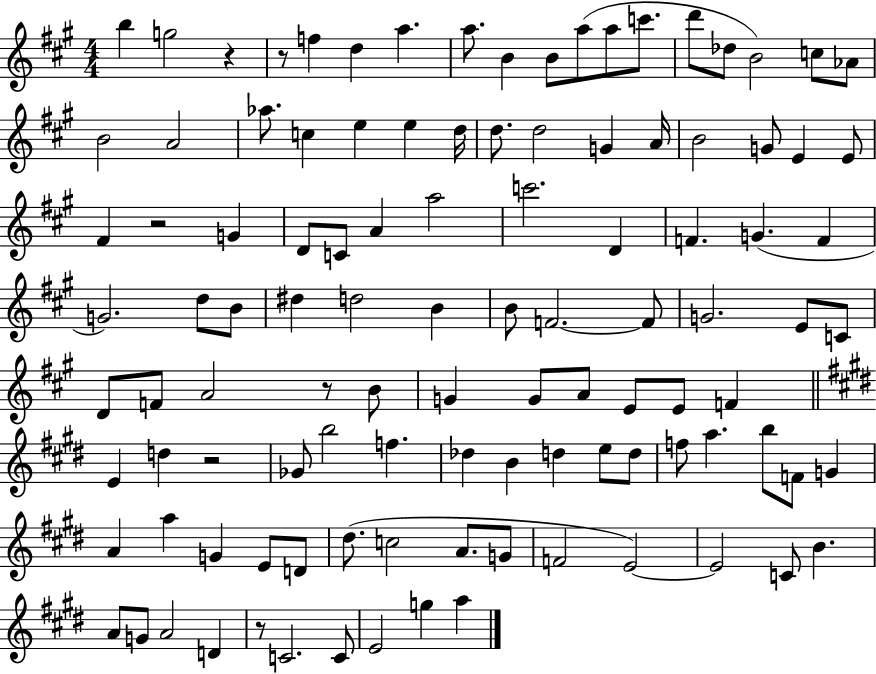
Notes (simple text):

B5/q G5/h R/q R/e F5/q D5/q A5/q. A5/e. B4/q B4/e A5/e A5/e C6/e. D6/e Db5/e B4/h C5/e Ab4/e B4/h A4/h Ab5/e. C5/q E5/q E5/q D5/s D5/e. D5/h G4/q A4/s B4/h G4/e E4/q E4/e F#4/q R/h G4/q D4/e C4/e A4/q A5/h C6/h. D4/q F4/q. G4/q. F4/q G4/h. D5/e B4/e D#5/q D5/h B4/q B4/e F4/h. F4/e G4/h. E4/e C4/e D4/e F4/e A4/h R/e B4/e G4/q G4/e A4/e E4/e E4/e F4/q E4/q D5/q R/h Gb4/e B5/h F5/q. Db5/q B4/q D5/q E5/e D5/e F5/e A5/q. B5/e F4/e G4/q A4/q A5/q G4/q E4/e D4/e D#5/e. C5/h A4/e. G4/e F4/h E4/h E4/h C4/e B4/q. A4/e G4/e A4/h D4/q R/e C4/h. C4/e E4/h G5/q A5/q